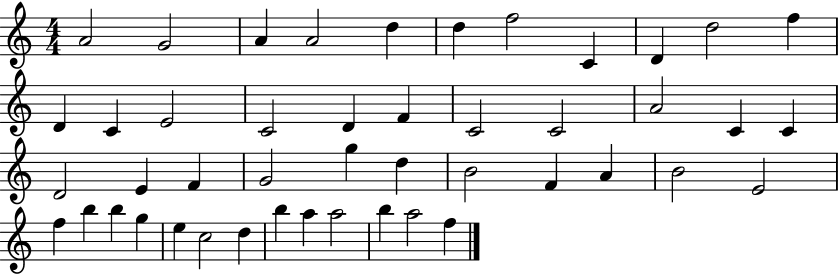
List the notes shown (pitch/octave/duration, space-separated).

A4/h G4/h A4/q A4/h D5/q D5/q F5/h C4/q D4/q D5/h F5/q D4/q C4/q E4/h C4/h D4/q F4/q C4/h C4/h A4/h C4/q C4/q D4/h E4/q F4/q G4/h G5/q D5/q B4/h F4/q A4/q B4/h E4/h F5/q B5/q B5/q G5/q E5/q C5/h D5/q B5/q A5/q A5/h B5/q A5/h F5/q